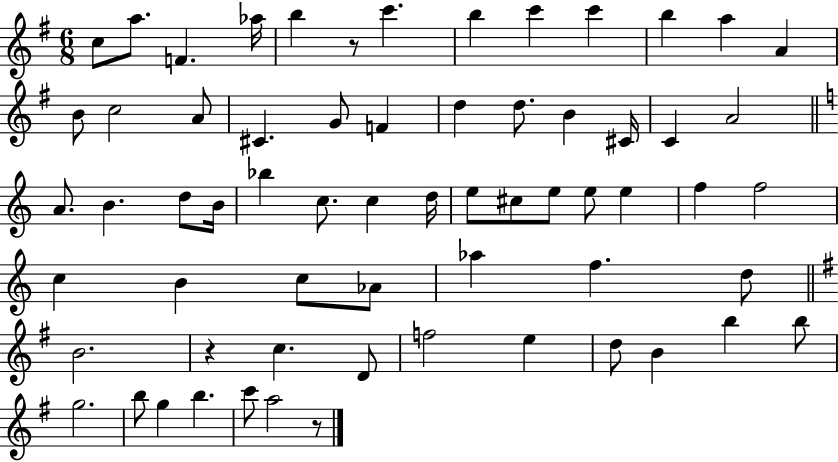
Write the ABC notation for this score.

X:1
T:
M:6/8
L:1/8
K:G
c a3/2 =F3 _a/2 | b2 z c'3 | b2 c'2 c'2 | b2 a2 A2 |
B c4 A | ^C3 G =F2 | d2 d3/2 B2 ^C/2 | C2 A4 ||
K:Am
A3/2 B3 d B/2 | _b2 c3/2 c2 d/2 | e ^c e e e2 | f2 f4 |
c2 B2 c _A | _a2 f3 d ||
K:G
B6 | z2 c3 D | =f4 e2 | d B2 b2 b |
g6 | b g2 b3 | c' a4 z |]